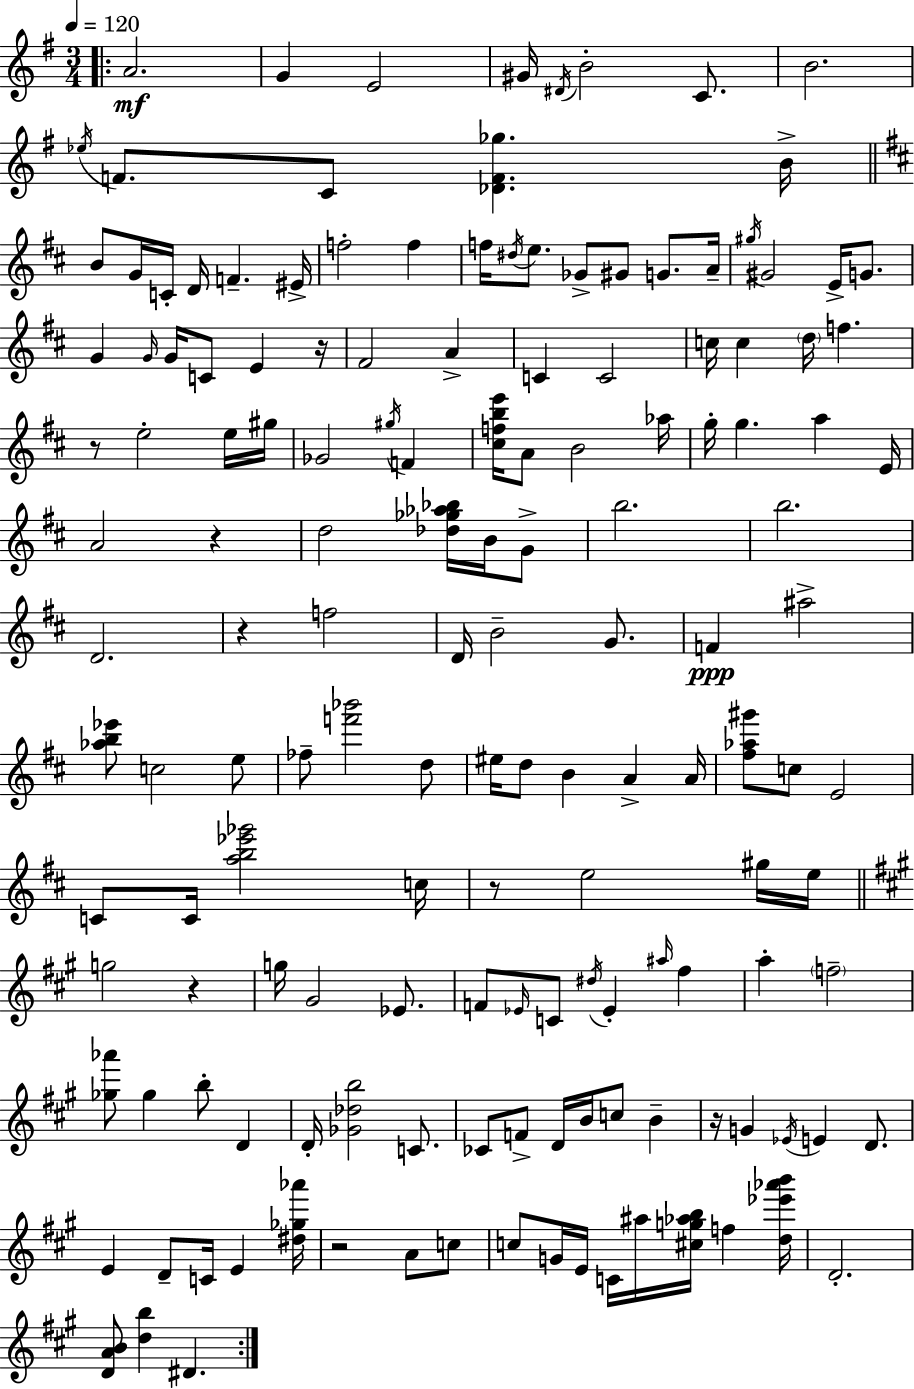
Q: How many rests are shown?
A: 8